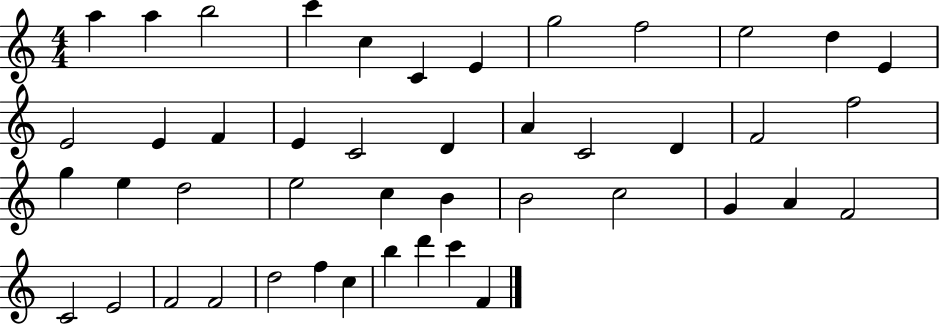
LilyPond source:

{
  \clef treble
  \numericTimeSignature
  \time 4/4
  \key c \major
  a''4 a''4 b''2 | c'''4 c''4 c'4 e'4 | g''2 f''2 | e''2 d''4 e'4 | \break e'2 e'4 f'4 | e'4 c'2 d'4 | a'4 c'2 d'4 | f'2 f''2 | \break g''4 e''4 d''2 | e''2 c''4 b'4 | b'2 c''2 | g'4 a'4 f'2 | \break c'2 e'2 | f'2 f'2 | d''2 f''4 c''4 | b''4 d'''4 c'''4 f'4 | \break \bar "|."
}